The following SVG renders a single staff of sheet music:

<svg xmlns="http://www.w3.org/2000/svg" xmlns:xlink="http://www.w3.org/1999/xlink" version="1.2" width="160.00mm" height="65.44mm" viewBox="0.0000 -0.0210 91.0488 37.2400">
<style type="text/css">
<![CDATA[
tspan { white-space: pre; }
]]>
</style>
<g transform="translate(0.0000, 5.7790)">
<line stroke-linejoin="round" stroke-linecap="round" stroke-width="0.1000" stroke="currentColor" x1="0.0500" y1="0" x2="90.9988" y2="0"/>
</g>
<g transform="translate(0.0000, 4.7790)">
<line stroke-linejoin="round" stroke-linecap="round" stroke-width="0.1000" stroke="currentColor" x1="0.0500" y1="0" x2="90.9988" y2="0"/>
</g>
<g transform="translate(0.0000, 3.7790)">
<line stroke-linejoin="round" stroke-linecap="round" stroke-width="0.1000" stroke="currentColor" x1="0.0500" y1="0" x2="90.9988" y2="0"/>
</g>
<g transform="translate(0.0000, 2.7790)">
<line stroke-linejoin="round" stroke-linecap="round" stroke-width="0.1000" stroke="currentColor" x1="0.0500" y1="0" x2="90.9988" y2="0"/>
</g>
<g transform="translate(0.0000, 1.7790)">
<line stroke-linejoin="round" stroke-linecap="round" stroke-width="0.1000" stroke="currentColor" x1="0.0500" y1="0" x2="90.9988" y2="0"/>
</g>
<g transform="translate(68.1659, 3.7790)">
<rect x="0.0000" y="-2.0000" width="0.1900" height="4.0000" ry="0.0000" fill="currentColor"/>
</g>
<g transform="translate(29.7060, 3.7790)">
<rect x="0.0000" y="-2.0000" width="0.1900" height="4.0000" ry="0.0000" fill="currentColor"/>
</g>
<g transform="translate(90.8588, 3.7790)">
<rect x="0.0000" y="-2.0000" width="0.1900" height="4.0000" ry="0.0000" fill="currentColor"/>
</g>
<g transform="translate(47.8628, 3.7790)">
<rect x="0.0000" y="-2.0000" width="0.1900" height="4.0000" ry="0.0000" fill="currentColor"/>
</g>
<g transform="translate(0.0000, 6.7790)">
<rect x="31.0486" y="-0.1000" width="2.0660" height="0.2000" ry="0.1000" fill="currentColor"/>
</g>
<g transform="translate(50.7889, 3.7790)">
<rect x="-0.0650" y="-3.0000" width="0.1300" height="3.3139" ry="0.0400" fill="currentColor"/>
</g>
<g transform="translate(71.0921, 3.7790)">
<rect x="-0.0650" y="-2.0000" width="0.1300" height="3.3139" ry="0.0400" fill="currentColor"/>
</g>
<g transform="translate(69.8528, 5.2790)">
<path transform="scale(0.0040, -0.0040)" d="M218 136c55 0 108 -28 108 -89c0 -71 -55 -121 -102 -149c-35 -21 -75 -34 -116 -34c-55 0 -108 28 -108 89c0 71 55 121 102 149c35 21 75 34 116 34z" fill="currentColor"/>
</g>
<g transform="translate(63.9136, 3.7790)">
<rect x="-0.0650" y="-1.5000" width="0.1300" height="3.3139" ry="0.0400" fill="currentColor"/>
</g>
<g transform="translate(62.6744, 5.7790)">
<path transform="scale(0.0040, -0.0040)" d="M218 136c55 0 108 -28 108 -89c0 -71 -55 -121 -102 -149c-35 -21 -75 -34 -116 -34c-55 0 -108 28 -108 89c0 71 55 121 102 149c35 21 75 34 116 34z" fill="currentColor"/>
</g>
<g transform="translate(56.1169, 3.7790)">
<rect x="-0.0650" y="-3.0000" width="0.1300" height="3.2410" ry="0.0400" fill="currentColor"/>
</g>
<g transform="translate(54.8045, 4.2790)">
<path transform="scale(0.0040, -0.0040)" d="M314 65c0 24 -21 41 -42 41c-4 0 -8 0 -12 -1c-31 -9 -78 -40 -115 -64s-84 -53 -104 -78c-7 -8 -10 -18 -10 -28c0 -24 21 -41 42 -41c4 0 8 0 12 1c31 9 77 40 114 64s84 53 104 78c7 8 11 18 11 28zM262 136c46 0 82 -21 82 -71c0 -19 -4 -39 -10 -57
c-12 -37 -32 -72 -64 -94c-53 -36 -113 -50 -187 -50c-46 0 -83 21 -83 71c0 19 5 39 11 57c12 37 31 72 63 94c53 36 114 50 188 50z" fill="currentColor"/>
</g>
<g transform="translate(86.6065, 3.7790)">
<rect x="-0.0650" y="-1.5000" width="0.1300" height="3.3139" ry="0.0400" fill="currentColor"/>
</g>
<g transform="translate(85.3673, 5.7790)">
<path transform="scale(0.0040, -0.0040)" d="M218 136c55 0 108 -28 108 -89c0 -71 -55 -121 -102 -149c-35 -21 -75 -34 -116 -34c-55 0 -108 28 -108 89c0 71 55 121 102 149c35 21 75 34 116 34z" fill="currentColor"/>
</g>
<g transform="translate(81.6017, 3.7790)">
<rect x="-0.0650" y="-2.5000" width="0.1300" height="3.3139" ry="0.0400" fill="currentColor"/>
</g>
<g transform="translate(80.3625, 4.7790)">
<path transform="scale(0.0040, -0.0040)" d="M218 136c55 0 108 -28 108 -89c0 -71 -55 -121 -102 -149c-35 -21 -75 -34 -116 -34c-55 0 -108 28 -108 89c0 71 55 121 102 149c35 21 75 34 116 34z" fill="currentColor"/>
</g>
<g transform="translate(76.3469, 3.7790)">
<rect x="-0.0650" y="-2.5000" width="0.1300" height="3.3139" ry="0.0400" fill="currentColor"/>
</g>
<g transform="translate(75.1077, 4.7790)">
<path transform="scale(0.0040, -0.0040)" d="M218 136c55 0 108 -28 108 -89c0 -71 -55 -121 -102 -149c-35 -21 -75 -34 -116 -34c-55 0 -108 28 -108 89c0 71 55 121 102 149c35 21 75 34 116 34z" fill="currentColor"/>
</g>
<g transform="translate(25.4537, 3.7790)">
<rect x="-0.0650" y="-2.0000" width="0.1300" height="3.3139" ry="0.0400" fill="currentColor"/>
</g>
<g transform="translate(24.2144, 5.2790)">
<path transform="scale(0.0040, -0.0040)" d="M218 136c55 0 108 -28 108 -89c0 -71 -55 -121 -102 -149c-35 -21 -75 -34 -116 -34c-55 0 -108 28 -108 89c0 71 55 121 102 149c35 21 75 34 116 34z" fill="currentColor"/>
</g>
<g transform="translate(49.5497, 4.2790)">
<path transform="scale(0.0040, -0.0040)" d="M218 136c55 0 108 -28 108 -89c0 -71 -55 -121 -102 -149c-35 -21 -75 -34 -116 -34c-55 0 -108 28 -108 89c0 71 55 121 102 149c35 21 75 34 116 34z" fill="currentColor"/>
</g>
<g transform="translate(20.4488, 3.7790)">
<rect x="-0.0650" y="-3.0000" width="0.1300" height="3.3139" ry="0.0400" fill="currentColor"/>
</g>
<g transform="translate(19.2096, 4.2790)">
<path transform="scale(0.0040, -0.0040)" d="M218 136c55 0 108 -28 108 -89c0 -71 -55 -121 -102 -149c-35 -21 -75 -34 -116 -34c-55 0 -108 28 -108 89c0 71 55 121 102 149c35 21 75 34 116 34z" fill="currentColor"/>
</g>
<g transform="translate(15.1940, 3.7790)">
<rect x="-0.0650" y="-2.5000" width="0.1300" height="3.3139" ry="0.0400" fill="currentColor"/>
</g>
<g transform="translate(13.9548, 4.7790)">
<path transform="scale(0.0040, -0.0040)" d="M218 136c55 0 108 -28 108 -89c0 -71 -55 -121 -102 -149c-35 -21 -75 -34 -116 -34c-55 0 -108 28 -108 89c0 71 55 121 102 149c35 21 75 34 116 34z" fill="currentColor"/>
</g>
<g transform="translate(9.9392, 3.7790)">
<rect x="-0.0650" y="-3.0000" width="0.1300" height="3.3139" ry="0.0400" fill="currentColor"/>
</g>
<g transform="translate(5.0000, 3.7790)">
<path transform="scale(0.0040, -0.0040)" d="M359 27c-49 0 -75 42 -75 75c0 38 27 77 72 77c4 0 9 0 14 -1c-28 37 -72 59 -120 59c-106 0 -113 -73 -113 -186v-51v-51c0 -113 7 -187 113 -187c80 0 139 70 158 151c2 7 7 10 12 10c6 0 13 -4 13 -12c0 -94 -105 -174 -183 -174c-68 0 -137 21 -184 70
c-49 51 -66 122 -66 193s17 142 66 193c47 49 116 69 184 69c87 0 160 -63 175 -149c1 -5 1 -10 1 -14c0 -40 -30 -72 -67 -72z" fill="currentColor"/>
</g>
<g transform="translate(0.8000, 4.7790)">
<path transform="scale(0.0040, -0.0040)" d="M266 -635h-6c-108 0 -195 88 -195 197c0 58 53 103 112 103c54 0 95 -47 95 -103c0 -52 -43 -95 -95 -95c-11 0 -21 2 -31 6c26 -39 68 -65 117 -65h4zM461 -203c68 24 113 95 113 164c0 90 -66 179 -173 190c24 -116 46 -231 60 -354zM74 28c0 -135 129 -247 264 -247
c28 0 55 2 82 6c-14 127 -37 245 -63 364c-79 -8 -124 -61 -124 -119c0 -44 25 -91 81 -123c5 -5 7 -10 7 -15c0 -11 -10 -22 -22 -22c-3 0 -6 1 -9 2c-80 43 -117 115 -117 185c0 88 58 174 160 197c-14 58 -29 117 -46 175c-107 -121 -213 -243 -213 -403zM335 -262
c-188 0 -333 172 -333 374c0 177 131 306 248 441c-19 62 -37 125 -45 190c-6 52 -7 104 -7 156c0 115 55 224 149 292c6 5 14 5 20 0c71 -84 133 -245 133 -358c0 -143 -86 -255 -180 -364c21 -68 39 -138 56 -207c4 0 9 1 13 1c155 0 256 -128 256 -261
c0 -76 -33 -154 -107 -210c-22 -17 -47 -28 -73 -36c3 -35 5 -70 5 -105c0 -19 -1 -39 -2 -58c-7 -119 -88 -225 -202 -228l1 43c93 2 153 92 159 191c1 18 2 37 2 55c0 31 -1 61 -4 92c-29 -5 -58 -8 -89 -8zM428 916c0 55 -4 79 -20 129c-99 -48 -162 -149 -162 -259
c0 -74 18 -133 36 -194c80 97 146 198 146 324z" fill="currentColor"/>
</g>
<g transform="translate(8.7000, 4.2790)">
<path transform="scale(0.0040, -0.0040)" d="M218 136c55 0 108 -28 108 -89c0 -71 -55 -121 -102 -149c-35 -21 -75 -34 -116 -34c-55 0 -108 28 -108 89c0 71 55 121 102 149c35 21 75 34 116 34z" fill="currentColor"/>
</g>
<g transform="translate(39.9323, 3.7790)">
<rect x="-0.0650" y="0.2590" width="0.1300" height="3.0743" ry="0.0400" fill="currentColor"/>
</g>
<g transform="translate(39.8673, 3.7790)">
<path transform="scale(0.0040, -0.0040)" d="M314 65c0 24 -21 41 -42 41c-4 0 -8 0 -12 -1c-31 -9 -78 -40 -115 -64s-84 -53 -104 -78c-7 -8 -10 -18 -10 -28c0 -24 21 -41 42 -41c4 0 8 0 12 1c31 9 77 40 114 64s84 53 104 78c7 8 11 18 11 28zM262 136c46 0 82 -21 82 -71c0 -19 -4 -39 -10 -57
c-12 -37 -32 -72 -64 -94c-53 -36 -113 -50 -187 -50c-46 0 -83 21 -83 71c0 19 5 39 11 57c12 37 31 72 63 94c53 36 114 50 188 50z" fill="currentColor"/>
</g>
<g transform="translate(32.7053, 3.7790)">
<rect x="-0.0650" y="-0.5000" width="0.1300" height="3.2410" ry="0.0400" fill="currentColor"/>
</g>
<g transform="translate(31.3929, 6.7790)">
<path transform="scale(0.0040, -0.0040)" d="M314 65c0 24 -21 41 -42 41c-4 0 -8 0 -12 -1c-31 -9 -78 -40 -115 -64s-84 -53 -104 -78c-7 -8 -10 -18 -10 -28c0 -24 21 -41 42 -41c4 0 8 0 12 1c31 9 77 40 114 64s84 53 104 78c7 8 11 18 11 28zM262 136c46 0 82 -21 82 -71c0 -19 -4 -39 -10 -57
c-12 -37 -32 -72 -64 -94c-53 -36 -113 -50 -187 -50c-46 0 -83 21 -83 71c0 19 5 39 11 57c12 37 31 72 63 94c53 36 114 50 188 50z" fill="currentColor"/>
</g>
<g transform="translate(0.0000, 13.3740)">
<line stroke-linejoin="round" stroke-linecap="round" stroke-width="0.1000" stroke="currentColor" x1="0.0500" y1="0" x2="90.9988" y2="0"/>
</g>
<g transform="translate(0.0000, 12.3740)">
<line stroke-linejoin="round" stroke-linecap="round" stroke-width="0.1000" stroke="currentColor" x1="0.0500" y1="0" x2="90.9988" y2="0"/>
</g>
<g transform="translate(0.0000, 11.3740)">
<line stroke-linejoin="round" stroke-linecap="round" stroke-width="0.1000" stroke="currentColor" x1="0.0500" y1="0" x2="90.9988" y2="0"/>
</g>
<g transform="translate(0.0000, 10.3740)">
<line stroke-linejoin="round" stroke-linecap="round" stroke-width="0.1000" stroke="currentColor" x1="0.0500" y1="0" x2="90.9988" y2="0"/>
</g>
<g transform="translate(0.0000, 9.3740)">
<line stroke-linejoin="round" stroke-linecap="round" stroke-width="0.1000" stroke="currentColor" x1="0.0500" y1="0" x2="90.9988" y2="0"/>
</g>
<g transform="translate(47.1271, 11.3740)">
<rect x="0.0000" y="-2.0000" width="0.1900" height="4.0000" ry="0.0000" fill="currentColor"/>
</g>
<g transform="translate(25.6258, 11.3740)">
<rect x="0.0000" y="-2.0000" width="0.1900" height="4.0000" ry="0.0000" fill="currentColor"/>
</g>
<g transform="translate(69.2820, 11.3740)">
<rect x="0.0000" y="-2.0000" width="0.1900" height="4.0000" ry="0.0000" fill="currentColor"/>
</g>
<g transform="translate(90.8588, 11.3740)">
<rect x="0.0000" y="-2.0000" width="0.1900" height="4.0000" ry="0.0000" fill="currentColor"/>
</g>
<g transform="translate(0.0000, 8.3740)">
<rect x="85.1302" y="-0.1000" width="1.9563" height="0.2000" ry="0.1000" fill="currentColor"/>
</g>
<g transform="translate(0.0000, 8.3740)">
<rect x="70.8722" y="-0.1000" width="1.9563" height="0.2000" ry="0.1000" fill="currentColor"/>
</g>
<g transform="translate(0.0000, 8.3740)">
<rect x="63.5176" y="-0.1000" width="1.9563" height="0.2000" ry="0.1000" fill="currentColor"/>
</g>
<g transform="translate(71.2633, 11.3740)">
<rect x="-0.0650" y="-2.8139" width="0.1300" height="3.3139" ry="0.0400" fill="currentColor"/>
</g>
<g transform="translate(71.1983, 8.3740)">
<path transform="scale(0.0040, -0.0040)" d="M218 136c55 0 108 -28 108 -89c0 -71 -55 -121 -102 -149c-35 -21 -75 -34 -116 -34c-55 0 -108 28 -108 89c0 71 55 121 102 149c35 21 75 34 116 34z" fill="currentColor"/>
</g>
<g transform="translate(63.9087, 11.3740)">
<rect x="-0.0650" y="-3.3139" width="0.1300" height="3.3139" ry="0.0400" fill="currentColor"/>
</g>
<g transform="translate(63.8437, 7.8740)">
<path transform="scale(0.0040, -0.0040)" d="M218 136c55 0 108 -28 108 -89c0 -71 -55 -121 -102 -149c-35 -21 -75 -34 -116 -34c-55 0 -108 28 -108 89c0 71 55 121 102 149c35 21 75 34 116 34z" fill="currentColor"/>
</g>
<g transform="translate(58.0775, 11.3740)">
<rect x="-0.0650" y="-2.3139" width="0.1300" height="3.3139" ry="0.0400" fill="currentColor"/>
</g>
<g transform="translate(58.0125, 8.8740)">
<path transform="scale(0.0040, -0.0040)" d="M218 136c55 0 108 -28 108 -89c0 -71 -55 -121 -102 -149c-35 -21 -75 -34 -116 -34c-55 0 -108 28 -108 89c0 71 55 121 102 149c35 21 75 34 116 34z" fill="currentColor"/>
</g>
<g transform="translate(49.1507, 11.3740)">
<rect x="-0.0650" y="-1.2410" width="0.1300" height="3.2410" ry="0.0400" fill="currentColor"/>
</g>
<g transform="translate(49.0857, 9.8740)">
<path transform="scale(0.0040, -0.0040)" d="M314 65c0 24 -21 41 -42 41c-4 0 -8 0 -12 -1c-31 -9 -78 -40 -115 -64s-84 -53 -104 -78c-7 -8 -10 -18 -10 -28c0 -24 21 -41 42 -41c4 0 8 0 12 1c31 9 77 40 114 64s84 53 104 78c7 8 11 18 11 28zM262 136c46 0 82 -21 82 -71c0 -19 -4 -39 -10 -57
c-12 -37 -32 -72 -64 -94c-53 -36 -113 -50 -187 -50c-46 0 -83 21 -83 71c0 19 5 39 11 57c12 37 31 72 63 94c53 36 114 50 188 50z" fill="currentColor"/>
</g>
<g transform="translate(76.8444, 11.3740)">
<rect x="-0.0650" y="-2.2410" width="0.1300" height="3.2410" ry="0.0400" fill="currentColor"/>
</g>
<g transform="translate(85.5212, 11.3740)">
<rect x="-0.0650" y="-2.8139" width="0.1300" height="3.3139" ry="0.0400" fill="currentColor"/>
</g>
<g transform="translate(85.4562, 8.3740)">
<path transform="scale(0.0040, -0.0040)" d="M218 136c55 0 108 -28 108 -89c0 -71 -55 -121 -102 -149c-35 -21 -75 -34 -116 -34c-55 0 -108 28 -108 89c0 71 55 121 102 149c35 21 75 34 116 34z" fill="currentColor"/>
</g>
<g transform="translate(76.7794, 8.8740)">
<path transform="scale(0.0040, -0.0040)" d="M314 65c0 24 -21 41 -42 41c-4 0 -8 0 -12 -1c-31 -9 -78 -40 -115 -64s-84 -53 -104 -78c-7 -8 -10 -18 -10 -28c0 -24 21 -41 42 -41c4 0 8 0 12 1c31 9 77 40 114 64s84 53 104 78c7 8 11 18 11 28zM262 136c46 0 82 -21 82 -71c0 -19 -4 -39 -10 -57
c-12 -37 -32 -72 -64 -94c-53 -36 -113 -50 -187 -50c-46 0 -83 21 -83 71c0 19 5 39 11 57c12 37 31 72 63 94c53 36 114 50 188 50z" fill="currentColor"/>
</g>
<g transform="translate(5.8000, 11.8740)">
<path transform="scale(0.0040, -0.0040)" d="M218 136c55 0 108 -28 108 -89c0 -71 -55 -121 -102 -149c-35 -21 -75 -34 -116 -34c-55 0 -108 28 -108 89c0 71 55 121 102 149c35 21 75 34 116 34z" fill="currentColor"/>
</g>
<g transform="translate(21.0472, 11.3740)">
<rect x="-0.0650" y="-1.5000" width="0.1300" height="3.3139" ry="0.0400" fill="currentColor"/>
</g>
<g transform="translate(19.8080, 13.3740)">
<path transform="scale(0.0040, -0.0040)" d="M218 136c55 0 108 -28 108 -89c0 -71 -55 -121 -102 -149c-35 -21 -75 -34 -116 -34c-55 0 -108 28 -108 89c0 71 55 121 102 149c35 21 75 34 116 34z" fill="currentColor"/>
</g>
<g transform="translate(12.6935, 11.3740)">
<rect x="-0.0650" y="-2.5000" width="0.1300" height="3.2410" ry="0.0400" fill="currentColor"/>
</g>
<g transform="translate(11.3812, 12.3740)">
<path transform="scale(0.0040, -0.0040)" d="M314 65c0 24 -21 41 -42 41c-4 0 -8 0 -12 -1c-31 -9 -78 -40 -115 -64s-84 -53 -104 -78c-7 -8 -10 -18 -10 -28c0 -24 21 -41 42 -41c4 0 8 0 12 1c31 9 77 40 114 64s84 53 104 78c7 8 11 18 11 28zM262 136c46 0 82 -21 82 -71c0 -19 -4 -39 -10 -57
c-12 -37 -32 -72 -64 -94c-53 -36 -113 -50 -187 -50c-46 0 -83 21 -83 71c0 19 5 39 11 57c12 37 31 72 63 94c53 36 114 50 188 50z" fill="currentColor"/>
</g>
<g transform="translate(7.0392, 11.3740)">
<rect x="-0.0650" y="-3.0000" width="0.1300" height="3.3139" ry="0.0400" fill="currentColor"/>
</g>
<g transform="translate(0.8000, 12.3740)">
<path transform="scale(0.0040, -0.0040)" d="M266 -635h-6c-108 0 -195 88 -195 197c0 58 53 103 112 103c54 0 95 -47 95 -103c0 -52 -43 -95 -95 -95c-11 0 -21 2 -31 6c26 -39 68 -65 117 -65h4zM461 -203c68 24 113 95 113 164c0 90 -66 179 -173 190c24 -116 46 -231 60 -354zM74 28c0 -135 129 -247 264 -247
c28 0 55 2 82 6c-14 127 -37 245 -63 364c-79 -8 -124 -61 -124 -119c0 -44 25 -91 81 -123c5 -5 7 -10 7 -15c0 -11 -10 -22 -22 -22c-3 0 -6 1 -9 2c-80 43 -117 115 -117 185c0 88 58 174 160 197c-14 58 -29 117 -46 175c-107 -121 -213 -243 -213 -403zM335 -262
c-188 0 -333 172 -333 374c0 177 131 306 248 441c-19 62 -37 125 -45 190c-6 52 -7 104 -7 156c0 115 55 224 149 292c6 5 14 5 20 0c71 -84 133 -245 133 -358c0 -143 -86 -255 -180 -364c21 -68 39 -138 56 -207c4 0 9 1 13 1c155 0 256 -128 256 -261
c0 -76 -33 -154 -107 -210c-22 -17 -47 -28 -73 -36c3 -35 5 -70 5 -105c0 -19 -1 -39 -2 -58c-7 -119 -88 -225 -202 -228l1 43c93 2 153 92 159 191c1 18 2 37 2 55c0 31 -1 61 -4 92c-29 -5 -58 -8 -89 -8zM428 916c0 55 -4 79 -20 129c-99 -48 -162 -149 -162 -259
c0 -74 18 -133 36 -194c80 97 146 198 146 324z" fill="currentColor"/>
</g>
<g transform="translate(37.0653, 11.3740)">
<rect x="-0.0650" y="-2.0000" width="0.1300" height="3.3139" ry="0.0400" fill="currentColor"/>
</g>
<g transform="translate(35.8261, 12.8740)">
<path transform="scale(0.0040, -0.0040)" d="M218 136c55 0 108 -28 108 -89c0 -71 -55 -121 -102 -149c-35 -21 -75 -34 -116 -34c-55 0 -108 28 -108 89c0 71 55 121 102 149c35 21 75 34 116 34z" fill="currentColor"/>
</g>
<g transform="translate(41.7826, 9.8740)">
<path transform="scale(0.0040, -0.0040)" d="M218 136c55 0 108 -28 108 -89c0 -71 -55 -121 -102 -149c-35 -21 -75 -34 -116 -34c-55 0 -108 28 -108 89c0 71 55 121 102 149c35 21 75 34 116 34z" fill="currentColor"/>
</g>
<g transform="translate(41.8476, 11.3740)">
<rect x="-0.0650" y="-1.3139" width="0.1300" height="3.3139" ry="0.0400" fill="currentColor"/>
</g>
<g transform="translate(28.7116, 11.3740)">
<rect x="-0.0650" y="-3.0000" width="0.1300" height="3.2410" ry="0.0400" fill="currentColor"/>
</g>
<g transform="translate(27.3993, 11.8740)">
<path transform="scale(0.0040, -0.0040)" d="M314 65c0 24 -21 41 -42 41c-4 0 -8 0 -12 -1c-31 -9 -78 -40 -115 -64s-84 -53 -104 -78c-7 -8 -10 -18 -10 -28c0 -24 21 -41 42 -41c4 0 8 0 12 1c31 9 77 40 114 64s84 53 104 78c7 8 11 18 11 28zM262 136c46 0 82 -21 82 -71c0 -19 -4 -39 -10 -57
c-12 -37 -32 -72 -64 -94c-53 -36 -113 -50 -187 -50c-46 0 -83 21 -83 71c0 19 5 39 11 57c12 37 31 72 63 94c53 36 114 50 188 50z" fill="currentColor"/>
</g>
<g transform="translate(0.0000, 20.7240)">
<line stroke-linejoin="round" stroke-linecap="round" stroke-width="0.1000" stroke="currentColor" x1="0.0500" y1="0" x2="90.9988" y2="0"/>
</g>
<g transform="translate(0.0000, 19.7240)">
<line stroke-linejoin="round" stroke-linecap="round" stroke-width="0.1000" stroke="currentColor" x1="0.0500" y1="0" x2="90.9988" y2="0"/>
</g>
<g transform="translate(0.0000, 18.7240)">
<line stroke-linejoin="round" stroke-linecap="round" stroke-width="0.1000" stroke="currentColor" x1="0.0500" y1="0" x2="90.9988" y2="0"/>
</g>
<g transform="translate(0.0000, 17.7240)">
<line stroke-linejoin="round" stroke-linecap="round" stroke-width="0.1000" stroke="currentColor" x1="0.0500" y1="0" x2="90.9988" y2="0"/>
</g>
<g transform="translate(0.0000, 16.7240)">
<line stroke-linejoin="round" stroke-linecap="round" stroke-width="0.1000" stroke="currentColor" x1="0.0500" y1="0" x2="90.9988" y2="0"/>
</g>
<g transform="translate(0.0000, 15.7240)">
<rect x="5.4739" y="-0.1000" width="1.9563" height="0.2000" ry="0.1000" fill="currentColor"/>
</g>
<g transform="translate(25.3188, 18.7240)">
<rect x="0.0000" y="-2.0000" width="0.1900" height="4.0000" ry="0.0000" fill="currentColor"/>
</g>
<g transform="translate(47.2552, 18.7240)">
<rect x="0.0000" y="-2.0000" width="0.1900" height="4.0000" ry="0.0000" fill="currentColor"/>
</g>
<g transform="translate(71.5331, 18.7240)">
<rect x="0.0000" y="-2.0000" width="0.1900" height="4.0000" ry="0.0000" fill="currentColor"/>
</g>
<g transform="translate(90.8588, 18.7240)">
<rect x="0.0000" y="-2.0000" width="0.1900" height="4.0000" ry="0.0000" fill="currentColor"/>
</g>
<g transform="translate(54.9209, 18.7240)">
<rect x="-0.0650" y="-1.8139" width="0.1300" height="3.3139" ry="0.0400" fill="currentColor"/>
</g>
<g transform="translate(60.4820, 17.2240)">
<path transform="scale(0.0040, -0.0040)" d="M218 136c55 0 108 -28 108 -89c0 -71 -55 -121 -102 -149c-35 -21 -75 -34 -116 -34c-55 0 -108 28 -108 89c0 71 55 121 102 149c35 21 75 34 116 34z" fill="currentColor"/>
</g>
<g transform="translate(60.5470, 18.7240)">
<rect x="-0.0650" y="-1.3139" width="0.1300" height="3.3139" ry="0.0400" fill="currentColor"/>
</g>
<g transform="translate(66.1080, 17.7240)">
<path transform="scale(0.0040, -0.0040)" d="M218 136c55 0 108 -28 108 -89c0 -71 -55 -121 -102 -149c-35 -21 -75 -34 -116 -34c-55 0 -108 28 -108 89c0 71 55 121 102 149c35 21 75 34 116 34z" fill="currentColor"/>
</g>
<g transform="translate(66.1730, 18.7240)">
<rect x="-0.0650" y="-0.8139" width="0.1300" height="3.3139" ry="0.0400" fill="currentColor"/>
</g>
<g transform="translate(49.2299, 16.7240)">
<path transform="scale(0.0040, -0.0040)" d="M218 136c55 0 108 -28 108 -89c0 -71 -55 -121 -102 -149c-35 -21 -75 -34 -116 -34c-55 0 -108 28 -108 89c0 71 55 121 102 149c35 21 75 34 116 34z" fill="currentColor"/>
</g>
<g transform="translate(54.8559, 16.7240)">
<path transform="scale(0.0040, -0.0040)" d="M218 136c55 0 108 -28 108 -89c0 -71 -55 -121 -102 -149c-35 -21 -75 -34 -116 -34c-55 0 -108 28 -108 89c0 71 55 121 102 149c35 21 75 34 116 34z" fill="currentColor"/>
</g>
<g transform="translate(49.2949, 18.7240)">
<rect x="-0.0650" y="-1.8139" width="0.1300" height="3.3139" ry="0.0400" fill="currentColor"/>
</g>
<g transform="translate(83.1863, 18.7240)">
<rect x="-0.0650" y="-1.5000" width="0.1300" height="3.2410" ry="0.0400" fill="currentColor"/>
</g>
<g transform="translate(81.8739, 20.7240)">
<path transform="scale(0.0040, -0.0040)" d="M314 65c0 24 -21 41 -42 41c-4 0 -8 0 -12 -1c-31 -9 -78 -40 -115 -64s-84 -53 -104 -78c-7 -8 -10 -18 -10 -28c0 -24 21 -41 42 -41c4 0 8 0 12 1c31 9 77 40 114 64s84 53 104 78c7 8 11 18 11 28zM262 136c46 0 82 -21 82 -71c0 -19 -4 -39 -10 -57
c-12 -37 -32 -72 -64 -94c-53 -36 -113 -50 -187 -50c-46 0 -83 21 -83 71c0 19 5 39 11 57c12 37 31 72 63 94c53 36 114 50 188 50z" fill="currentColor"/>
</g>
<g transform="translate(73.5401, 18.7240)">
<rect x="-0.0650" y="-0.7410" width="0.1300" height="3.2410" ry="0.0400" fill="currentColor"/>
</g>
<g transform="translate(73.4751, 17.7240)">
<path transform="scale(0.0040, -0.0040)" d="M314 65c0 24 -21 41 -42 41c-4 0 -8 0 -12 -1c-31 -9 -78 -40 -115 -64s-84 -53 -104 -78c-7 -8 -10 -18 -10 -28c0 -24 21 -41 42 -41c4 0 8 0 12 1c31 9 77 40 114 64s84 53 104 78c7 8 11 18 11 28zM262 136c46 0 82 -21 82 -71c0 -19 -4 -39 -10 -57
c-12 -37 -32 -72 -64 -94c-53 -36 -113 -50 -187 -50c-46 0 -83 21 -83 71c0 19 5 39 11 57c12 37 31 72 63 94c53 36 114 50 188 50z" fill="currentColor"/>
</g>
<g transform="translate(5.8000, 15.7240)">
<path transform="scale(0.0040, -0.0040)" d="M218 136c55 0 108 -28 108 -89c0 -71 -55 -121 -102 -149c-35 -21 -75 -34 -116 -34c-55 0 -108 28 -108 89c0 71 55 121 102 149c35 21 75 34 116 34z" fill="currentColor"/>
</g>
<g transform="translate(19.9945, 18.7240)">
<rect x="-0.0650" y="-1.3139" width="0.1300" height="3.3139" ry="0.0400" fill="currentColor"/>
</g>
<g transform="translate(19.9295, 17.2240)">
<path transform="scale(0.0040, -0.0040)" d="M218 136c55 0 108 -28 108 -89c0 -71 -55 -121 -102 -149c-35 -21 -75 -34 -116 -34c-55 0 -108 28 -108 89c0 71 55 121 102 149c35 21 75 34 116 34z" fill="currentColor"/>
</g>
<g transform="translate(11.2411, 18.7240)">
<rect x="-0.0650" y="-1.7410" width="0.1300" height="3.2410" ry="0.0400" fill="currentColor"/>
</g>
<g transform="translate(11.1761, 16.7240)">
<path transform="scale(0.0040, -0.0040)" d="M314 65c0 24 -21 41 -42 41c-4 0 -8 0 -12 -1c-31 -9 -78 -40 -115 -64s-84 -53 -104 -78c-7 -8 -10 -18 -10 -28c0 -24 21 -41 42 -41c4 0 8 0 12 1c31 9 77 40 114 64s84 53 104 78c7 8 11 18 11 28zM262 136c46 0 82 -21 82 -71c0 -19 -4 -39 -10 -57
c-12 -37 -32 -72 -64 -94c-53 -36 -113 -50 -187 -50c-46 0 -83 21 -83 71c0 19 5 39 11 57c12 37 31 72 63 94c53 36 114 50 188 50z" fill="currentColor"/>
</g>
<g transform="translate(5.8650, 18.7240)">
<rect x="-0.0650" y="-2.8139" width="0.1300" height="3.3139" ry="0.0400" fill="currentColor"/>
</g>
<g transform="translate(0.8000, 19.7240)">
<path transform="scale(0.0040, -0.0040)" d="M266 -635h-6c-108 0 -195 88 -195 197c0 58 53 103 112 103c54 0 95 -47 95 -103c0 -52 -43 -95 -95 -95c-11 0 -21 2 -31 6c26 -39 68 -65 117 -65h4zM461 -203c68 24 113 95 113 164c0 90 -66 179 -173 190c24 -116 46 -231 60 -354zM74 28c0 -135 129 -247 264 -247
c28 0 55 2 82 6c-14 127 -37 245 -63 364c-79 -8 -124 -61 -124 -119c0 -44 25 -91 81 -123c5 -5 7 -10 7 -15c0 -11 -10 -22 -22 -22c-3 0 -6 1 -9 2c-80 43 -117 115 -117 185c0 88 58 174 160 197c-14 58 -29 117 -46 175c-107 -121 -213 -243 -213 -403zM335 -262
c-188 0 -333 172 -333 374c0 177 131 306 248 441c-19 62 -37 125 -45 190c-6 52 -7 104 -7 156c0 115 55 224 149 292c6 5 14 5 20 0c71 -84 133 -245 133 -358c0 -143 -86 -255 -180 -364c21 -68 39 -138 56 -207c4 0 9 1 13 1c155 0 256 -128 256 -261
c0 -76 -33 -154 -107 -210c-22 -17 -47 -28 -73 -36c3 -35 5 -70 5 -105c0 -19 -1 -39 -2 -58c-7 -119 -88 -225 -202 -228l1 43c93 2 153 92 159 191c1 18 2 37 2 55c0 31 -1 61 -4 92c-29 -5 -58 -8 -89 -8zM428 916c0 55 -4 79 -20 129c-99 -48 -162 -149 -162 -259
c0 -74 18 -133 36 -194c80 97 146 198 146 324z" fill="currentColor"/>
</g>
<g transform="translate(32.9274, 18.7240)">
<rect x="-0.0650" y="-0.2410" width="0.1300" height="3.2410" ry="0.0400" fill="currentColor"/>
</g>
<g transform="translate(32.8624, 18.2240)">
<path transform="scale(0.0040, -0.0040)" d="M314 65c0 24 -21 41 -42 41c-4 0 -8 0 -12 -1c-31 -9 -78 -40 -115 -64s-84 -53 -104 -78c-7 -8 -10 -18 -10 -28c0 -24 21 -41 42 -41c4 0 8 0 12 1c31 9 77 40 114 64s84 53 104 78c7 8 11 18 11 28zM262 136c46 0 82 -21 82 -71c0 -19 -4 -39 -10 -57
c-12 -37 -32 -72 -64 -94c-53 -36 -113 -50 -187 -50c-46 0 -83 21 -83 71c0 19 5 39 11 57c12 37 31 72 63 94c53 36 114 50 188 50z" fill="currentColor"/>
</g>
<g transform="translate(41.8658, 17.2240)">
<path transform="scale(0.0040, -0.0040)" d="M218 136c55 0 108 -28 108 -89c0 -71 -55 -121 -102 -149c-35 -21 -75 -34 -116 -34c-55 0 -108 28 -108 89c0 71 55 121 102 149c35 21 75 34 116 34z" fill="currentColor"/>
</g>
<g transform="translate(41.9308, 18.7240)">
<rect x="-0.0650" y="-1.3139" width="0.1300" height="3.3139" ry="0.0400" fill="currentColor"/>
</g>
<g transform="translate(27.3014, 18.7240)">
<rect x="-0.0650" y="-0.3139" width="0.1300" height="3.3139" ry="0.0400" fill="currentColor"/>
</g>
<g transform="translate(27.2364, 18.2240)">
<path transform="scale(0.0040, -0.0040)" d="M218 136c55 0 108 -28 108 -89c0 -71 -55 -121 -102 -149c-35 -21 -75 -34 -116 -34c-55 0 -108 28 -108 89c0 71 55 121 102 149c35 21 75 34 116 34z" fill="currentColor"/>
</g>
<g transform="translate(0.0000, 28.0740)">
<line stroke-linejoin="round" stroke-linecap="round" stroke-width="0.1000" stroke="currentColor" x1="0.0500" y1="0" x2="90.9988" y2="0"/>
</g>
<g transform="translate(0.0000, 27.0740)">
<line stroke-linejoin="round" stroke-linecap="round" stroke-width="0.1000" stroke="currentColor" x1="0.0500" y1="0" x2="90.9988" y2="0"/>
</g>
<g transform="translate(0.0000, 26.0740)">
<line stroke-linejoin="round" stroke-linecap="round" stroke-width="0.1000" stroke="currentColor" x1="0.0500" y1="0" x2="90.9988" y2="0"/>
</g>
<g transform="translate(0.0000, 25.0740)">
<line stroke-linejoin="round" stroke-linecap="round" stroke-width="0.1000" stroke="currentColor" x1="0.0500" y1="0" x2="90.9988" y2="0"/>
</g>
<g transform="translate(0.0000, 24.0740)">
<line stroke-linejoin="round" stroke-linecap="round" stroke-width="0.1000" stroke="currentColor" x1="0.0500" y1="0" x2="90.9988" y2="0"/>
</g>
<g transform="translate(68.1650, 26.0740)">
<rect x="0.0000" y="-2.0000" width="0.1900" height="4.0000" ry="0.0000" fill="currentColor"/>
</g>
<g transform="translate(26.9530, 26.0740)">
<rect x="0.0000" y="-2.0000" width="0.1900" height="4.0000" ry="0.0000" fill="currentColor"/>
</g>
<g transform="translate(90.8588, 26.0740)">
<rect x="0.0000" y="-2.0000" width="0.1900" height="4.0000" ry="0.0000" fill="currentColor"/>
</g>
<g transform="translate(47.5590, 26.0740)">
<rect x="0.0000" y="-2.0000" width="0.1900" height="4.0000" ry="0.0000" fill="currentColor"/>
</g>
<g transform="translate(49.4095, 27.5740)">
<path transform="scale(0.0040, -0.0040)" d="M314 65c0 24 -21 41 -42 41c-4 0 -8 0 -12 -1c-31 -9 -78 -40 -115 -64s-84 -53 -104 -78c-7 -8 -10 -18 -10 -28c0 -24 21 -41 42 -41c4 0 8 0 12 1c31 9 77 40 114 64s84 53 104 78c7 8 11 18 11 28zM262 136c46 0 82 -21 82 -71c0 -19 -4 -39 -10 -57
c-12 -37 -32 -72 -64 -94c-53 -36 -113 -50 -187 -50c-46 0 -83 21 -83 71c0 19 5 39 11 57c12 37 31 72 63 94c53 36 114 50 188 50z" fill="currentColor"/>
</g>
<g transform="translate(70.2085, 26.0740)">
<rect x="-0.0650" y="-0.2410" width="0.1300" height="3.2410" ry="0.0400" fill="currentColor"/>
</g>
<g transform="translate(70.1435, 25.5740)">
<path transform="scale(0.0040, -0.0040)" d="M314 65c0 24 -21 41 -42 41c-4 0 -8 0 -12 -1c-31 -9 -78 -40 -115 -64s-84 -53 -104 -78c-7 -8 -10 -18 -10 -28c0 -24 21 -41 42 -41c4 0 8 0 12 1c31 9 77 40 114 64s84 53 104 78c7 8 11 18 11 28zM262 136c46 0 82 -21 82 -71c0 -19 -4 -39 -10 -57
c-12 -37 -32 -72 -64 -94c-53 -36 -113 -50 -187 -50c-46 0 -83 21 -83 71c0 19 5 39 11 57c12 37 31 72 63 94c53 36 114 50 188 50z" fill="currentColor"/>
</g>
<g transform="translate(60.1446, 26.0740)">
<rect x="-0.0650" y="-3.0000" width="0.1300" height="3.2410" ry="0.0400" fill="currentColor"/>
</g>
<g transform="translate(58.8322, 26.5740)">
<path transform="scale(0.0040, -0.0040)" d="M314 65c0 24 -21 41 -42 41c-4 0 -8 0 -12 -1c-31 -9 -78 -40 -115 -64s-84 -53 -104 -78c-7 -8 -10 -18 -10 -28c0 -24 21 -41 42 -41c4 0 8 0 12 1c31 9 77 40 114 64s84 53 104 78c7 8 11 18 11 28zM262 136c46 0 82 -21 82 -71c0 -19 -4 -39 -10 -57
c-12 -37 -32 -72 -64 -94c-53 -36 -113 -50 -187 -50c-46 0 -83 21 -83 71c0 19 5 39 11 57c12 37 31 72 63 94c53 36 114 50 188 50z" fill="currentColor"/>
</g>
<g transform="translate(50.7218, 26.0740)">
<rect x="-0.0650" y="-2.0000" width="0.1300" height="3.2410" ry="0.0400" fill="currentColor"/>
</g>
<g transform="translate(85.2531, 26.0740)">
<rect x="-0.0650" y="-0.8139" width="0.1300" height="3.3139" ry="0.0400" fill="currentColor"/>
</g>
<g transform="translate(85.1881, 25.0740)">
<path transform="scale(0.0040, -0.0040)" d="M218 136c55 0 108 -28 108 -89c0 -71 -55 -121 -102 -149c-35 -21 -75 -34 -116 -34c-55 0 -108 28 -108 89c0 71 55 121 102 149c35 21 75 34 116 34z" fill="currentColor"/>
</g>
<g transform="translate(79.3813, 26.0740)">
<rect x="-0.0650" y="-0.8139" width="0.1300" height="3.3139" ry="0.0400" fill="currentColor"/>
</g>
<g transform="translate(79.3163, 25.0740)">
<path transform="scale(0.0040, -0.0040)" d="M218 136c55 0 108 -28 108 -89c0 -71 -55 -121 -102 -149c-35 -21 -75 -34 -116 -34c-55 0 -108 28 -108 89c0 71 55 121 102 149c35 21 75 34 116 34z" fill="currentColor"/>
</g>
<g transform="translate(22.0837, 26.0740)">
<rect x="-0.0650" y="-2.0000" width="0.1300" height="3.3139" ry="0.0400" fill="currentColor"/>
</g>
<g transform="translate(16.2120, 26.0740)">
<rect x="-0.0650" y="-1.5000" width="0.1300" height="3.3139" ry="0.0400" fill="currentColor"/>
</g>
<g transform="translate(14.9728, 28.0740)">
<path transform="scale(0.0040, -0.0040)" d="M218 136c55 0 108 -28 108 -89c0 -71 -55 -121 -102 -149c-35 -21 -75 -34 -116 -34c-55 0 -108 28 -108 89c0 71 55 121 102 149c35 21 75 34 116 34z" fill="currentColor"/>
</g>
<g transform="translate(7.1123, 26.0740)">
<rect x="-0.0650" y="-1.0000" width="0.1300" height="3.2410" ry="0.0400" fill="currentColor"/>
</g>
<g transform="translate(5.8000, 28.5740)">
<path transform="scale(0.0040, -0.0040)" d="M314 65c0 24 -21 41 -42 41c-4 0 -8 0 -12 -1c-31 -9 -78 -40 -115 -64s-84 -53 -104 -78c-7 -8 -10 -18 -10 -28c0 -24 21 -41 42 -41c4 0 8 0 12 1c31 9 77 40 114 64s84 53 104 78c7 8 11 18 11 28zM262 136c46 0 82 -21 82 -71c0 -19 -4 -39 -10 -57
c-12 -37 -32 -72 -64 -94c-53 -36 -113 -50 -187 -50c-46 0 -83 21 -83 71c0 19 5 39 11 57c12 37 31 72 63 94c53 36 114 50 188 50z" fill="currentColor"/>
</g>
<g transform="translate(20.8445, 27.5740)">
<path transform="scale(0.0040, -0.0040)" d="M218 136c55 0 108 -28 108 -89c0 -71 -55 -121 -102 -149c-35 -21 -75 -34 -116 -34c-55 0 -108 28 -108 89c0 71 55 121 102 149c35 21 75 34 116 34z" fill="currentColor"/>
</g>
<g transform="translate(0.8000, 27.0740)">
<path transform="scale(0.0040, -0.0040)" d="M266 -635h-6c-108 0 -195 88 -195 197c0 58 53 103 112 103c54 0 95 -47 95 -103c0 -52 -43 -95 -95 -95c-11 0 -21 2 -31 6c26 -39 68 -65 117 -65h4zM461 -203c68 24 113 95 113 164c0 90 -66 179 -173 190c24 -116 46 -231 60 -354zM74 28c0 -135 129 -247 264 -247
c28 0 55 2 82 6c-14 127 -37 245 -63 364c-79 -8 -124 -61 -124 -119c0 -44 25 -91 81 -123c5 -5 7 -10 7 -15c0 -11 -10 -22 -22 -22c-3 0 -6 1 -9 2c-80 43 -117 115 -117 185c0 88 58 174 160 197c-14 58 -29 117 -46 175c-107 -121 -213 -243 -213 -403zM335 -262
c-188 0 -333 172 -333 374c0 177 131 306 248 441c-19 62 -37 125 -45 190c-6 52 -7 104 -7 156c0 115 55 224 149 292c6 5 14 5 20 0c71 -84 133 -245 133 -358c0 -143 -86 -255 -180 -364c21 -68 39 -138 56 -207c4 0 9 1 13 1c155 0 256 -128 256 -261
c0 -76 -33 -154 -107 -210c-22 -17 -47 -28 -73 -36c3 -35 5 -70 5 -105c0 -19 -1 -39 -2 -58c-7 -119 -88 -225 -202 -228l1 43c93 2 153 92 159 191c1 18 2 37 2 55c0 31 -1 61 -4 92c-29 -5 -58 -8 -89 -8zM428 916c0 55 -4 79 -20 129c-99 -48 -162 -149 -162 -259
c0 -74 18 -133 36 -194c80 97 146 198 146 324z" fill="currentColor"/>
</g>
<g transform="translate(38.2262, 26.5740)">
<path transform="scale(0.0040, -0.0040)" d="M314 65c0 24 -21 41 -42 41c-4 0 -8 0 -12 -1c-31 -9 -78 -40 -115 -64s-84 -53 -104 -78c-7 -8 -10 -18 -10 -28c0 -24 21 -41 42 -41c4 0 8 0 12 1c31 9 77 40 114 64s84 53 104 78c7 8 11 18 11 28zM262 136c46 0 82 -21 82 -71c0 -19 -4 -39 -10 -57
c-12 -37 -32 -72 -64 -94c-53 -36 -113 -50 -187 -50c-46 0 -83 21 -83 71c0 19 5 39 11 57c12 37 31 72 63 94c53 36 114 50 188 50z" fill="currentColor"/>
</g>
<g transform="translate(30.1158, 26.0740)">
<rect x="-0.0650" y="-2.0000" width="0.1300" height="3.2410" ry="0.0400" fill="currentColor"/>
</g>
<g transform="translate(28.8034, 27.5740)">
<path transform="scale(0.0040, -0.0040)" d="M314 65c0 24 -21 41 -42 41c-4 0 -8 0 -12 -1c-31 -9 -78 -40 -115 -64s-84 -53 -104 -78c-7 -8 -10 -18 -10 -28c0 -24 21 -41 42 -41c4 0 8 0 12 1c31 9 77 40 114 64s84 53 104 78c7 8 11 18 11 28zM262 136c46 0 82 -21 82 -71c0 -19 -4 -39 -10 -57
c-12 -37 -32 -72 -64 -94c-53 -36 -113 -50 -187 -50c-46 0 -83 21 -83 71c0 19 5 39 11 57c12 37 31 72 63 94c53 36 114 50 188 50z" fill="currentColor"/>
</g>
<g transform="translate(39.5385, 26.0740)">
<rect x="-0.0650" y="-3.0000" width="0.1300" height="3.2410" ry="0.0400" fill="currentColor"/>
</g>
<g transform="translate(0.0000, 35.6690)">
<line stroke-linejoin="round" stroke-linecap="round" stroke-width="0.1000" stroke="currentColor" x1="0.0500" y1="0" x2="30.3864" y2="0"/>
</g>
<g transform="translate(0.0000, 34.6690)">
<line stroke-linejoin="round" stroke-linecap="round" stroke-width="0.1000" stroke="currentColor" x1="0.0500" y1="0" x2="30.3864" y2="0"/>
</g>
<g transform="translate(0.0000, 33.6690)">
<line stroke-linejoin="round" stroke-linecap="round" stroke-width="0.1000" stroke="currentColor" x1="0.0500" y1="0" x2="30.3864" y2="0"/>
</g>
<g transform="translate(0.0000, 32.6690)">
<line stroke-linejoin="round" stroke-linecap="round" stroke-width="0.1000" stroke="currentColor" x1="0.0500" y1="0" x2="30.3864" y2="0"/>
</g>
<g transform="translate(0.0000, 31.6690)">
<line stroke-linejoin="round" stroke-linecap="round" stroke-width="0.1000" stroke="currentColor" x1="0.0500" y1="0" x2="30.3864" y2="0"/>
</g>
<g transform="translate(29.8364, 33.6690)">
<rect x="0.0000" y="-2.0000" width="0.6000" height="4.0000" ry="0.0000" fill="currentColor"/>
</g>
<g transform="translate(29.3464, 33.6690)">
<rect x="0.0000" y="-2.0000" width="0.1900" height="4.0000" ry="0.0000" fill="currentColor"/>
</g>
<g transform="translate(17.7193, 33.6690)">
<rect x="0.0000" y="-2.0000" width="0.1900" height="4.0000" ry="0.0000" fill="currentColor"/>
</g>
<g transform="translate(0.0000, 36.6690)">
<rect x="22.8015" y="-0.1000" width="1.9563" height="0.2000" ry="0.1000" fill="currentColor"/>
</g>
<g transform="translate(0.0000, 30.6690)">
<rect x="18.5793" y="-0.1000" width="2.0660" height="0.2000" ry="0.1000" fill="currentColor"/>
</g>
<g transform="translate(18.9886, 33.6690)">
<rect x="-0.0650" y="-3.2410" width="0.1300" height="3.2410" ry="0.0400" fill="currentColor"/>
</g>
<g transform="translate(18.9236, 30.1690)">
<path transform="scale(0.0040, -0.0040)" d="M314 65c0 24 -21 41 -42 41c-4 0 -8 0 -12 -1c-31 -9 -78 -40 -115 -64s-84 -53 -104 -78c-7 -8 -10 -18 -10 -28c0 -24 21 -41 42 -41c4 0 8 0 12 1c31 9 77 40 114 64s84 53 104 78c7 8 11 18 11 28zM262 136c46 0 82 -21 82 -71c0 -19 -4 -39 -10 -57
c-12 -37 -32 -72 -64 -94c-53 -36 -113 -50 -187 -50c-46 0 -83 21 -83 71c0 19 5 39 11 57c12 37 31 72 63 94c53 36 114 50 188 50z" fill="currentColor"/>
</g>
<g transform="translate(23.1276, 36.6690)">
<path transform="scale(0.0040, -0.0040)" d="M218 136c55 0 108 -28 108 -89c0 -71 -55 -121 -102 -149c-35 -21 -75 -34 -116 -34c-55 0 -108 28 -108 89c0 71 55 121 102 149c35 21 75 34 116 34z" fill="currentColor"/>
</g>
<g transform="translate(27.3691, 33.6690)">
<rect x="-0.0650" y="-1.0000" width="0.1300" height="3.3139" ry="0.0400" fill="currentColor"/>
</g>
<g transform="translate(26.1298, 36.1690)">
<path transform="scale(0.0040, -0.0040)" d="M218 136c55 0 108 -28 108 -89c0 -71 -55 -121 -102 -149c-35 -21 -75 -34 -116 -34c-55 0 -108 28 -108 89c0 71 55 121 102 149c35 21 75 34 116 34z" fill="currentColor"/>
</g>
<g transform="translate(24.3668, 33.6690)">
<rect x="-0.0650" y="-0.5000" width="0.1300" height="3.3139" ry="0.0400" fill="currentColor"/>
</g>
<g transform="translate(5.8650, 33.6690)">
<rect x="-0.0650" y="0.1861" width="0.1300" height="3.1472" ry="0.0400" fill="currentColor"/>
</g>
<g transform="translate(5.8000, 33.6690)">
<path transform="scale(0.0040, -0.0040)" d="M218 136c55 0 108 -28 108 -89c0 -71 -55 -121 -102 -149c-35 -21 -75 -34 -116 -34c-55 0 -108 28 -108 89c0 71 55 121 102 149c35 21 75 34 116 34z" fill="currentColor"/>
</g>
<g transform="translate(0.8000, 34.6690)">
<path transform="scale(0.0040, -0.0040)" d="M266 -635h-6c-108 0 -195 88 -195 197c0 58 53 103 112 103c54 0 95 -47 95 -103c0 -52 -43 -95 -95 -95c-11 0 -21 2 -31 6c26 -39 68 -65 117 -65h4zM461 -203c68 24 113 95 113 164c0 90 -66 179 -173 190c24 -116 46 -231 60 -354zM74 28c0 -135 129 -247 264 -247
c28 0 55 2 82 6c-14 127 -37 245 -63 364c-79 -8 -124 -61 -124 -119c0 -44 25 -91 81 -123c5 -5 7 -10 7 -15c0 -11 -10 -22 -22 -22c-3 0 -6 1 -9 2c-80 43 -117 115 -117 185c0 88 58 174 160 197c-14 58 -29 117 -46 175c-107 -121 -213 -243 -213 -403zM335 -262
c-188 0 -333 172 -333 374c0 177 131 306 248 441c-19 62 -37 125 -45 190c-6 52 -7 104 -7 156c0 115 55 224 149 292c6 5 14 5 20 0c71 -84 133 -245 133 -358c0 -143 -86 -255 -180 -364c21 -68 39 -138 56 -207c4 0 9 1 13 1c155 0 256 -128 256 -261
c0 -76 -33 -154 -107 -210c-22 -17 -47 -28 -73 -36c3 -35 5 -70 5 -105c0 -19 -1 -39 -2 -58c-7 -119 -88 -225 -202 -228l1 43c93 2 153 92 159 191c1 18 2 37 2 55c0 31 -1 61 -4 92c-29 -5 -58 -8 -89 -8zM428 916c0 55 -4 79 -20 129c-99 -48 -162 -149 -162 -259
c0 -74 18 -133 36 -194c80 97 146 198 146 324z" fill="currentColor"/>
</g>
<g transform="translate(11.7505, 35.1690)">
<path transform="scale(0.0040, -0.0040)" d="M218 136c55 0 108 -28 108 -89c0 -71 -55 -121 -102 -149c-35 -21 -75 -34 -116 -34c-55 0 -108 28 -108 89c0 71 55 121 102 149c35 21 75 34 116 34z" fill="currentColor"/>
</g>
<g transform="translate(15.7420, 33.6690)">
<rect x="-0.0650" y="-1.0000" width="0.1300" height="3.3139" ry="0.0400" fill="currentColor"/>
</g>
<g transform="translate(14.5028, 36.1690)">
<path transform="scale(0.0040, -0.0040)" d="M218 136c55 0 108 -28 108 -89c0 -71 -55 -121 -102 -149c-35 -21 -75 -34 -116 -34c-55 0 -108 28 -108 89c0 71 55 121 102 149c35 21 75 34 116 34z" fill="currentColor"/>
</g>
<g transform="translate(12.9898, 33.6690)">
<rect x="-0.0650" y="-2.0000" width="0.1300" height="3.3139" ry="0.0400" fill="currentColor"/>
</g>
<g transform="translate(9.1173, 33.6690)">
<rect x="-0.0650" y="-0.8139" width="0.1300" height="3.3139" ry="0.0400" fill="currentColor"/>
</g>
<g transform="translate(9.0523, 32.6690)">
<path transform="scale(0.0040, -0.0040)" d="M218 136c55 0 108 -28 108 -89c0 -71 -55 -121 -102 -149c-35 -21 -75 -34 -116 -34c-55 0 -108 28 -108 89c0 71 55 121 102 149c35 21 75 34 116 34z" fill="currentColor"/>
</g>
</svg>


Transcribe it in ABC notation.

X:1
T:
M:C
L:1/8
K:C
A2 G2 A2 F2 | C4 B4 | A2 A4 E2 | F2 G2 G2 E2 |
A2 G4 E2 | A4 F2 e2 | e4 g2 b2 | a2 g4 a2 |
a2 f4 e2 | c2 c4 e2 | f2 f2 e2 d2 | d4 E4 |
D4 E2 F2 | F4 A4 | F4 A4 | c4 d2 d2 |
B2 d2 F2 D2 | b4 C2 D2 |]